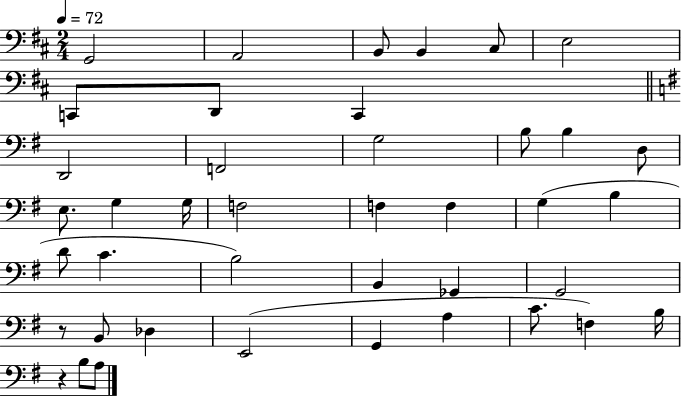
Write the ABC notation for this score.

X:1
T:
M:2/4
L:1/8
Q:1/4=72
K:D clef=bass
G,,4 | A,,4 | B,, B,,2 C, | E,4 |
=C,, D,, =C,,2 ||
K:Em clef=bass
D,,4 | =F,,4 | G,4 | B, B,2 D, |
E,3/2 G,2 G,/2 | =F,4 | =F,2 =F,2 | (G,2 B,2 |
D C3 | B,4) | B,,2 _G,,2 | G,,4 |
z B,, _D,2 | (E,,4 | G,,2 A,2 | C3/2 =F,2) B,/2 |
z2 B, A, |]